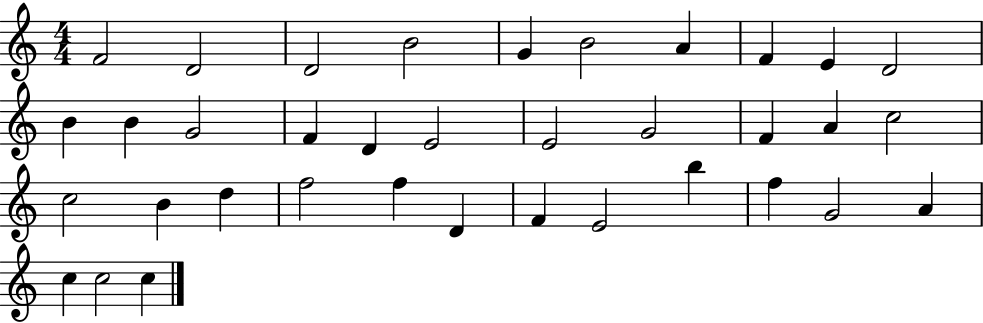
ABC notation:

X:1
T:
M:4/4
L:1/8
K:C
F4 D4 | D4 B4 | G2 B4 A2 | F2 E2 D4 |
B2 B2 G4 | F2 D2 E4 | E4 G4 | F2 A2 c4 |
c4 B2 d2 | f4 f2 D2 | F2 E4 b2 | f2 G4 A2 |
c2 c4 c2 |]